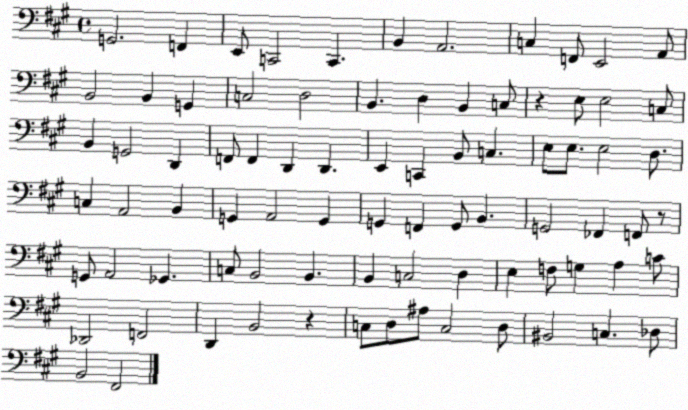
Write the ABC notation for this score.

X:1
T:
M:C
L:1/8
K:A clef=bass
=G,,6 =F,,2 | E,, =C,,4 =C,,3 | B,,2 A,,6 | =C,2 =F,, E,,4 A,, |
B,,4 B,,2 =G,,2 | =C,4 D,4 | B,,3 D,2 B,,2 =C, | z2 E, E,4 =C, |
B,,2 =G,,4 D,,2 | =F,, =F,,2 D,,2 D,,3 | E,,2 =C,,2 B,, =C,3 | E, E,3/2 E,4 D,3/2 |
=C,2 A,,4 B,,2 | =G,,2 A,,4 =G,,2 | =G,,2 =F,,2 =G,, B,,3 | =G,,4 _F,,2 =F,, z |
=G,, A,,4 _G,,3 | =C, B,,4 B,,3 | B,,2 =C,4 D,2 | E,2 =F, =G,2 A,2 =C |
_D,,4 =F,,4 | D,,2 B,,4 z2 | =C, D, ^A, =C,4 D, | ^B,,4 =C,3 _D, |
B,,4 F,,4 |]